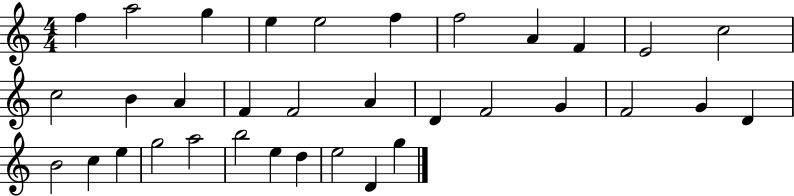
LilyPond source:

{
  \clef treble
  \numericTimeSignature
  \time 4/4
  \key c \major
  f''4 a''2 g''4 | e''4 e''2 f''4 | f''2 a'4 f'4 | e'2 c''2 | \break c''2 b'4 a'4 | f'4 f'2 a'4 | d'4 f'2 g'4 | f'2 g'4 d'4 | \break b'2 c''4 e''4 | g''2 a''2 | b''2 e''4 d''4 | e''2 d'4 g''4 | \break \bar "|."
}